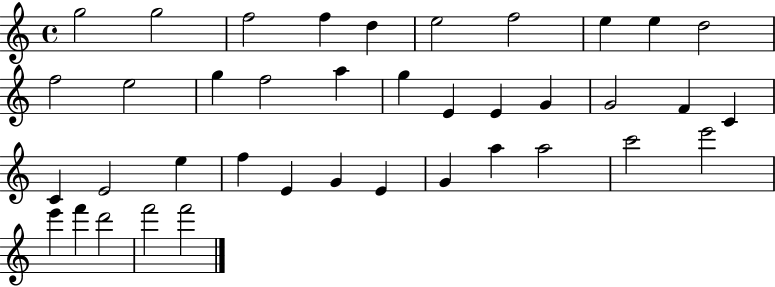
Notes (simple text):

G5/h G5/h F5/h F5/q D5/q E5/h F5/h E5/q E5/q D5/h F5/h E5/h G5/q F5/h A5/q G5/q E4/q E4/q G4/q G4/h F4/q C4/q C4/q E4/h E5/q F5/q E4/q G4/q E4/q G4/q A5/q A5/h C6/h E6/h E6/q F6/q D6/h F6/h F6/h